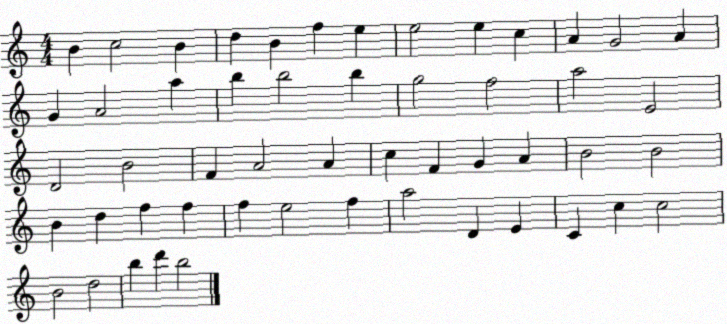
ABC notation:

X:1
T:
M:4/4
L:1/8
K:C
B2 c4 B2 | d2 B2 f2 e2 | e4 e2 c2 | A2 G4 A2 |
G2 A4 a2 | b2 b4 b2 | g4 f4 | a4 E4 |
D4 B4 | F2 A4 A2 | c2 F2 G2 A2 | B4 B4 |
B2 d2 f2 f2 | f2 e4 f2 | a4 D2 E2 | C2 c2 c4 |
B4 d4 | b2 d'2 b4 |]